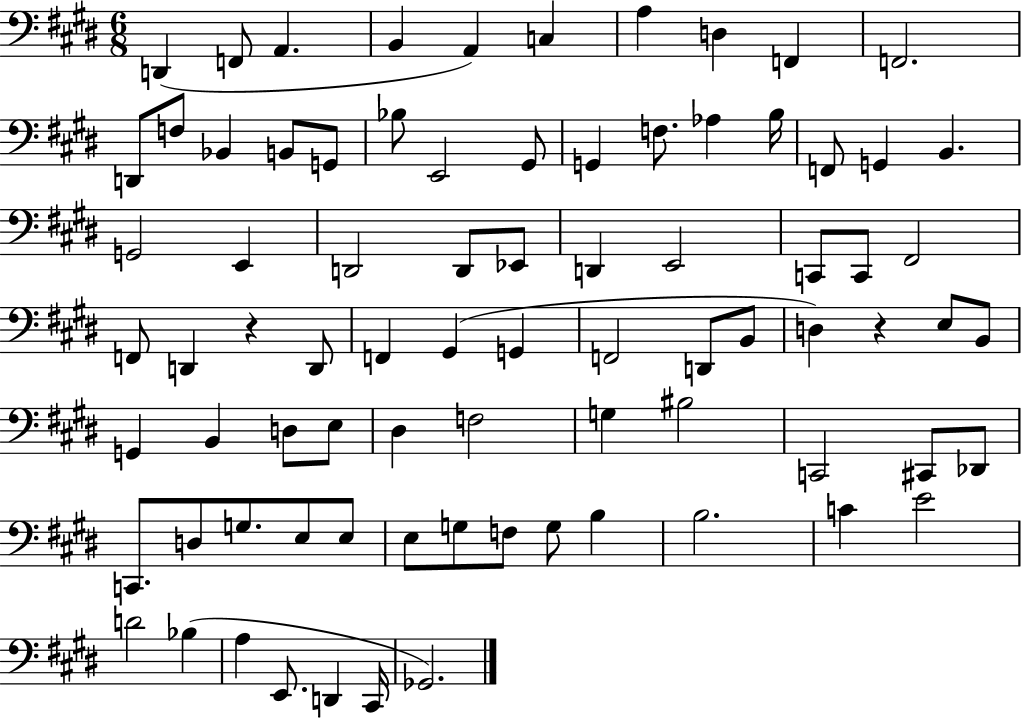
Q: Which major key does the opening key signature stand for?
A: E major